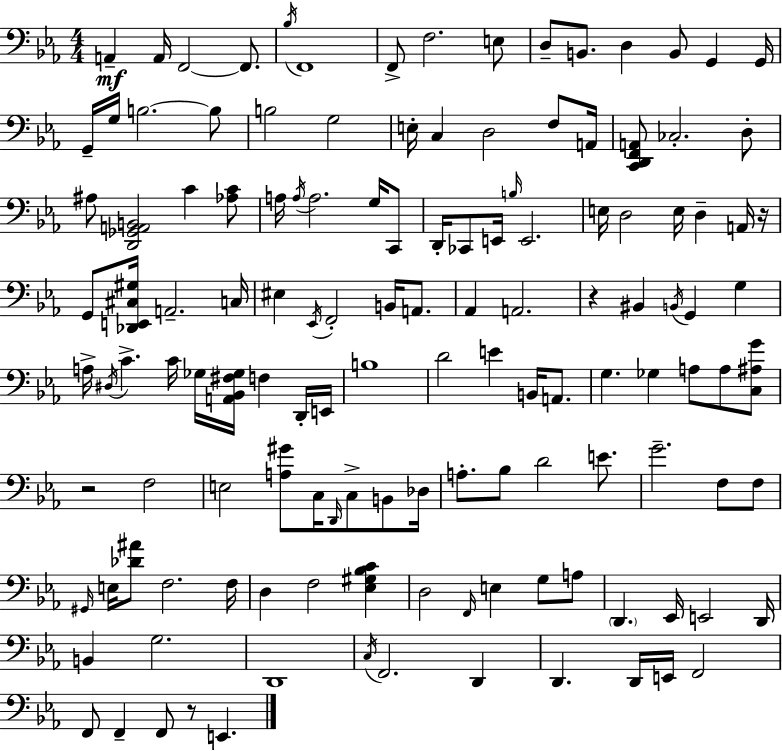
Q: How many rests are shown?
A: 4